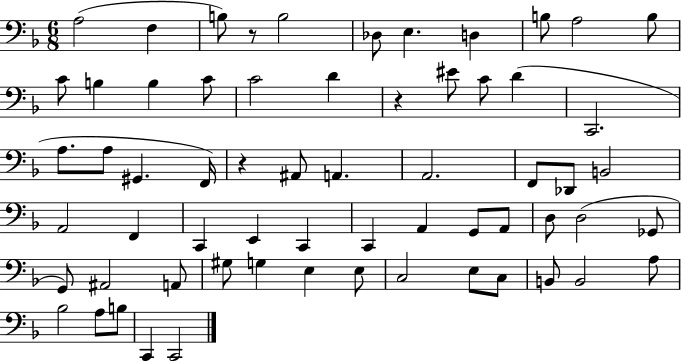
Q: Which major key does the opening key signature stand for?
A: F major